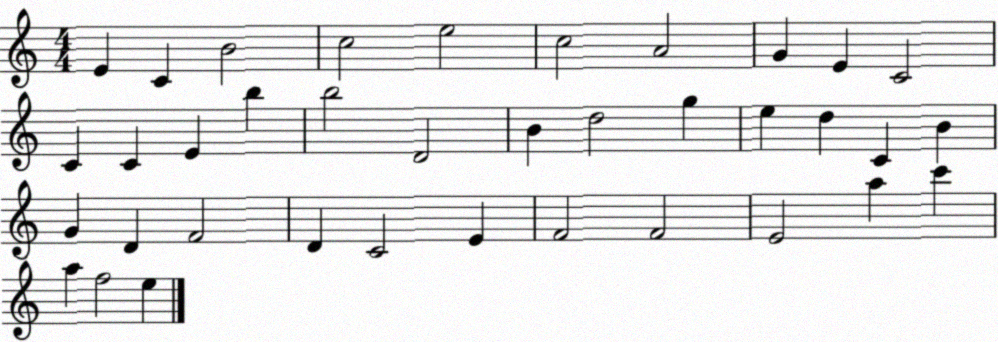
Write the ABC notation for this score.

X:1
T:
M:4/4
L:1/8
K:C
E2 C2 B4 | c4 e4 | c4 A4 | G2 E2 C4 |
C2 C2 E2 b2 | b4 D4 | B2 d4 g2 | e2 d2 C2 B2 |
G2 D2 F4 | D2 C4 E2 | F4 F4 | E4 a2 c'2 |
a2 f4 e2 |]